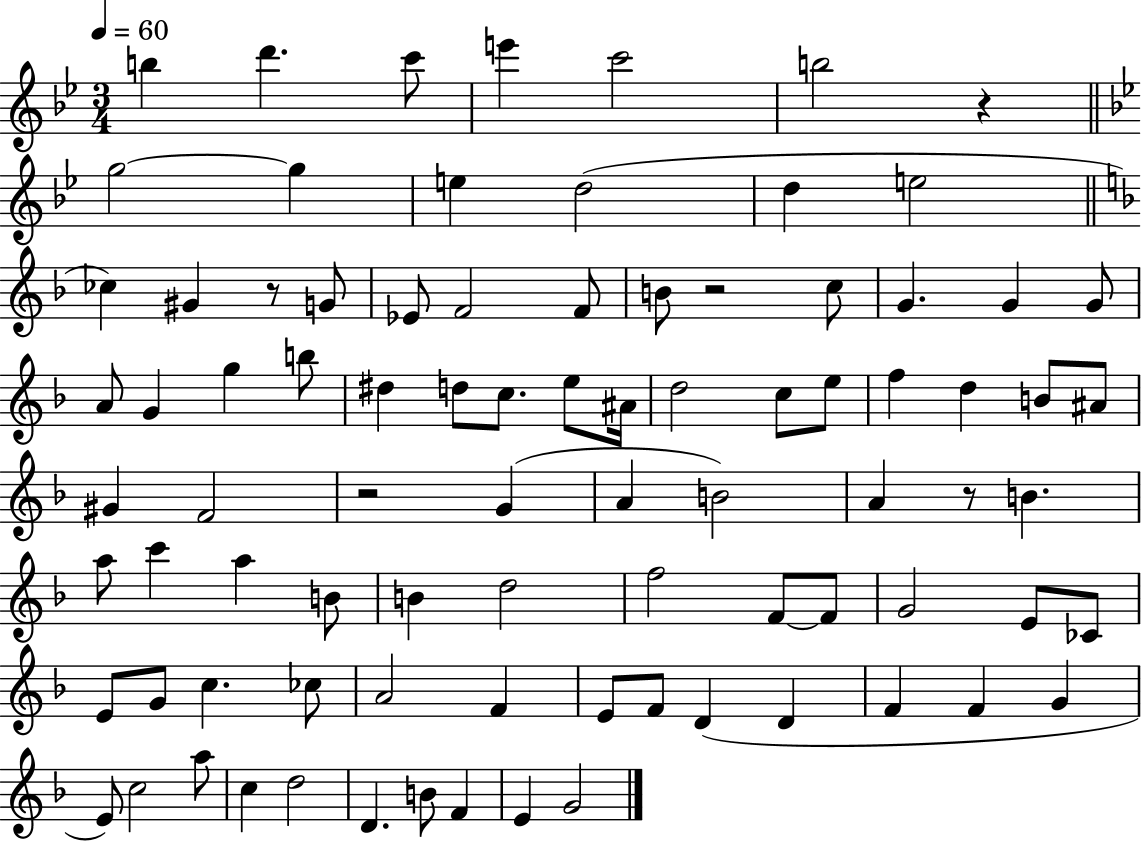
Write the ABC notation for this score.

X:1
T:
M:3/4
L:1/8
Q:1/4=60
K:Bb
=b2 d'3 c' | =e'2 c'4 | =b4 z2 ||
K:Bb
g4- g2 | =e2 (d4 | d2 =e4 ||
K:F
_c2) ^G2 z =G | _E F4 F | =B z4 c | G3 G2 G |
A G2 g2 =b | ^d2 =d c3/2 e ^A/2 | d4 c e | f2 d2 =B ^A |
^G2 F4 | z4 (G2 | A2 =B4) | A2 z =B3 |
a c'2 a2 =B | =B2 d4 | f4 F- F | G4 E _C |
E G c3 _c | A4 F2 | E F (D2 D2 | F2 F2 G2 |
E) c4 a | c2 d4 | D3 =B F2 | E2 G4 |]